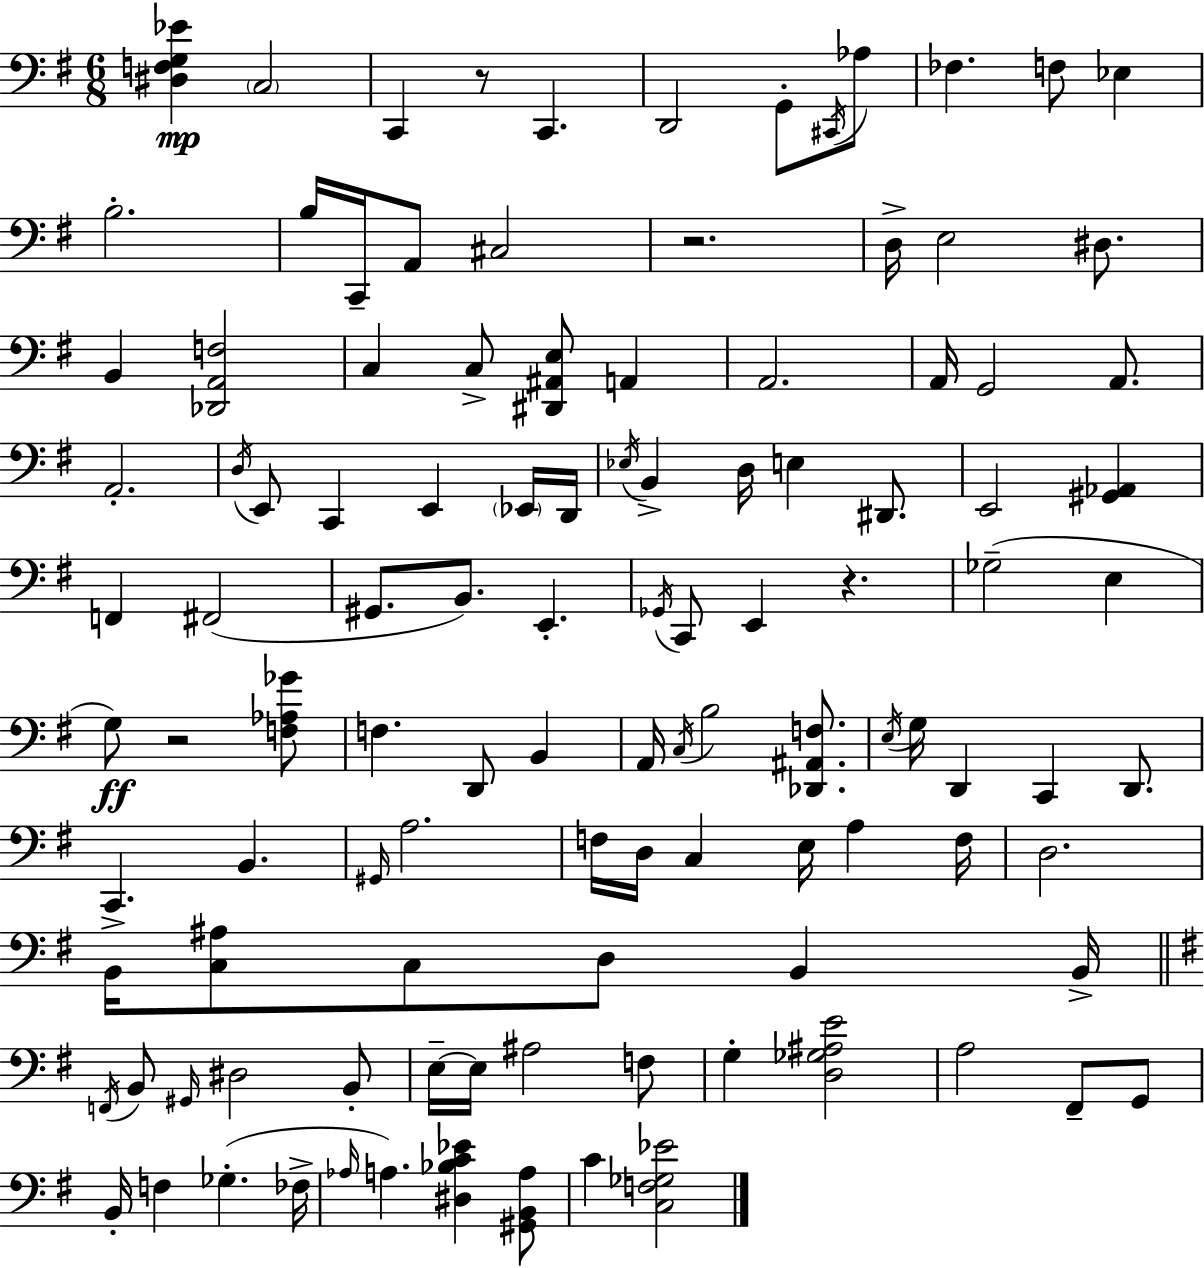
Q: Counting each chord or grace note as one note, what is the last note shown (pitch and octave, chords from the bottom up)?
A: [C3,F3,Gb3,Eb4]